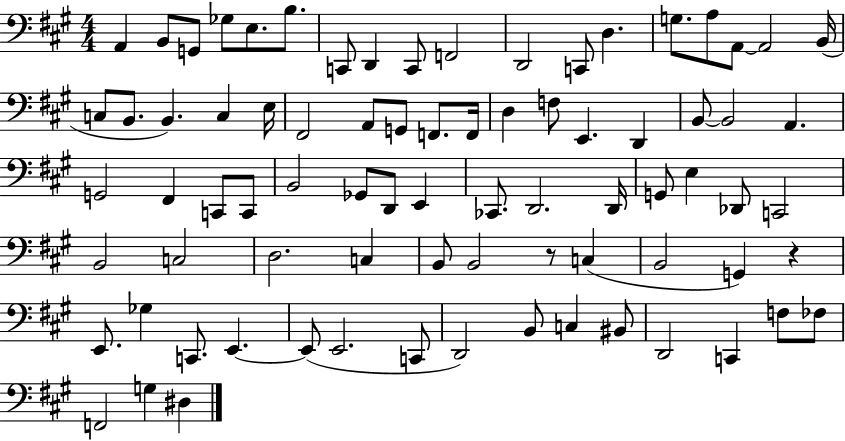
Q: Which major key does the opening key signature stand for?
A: A major